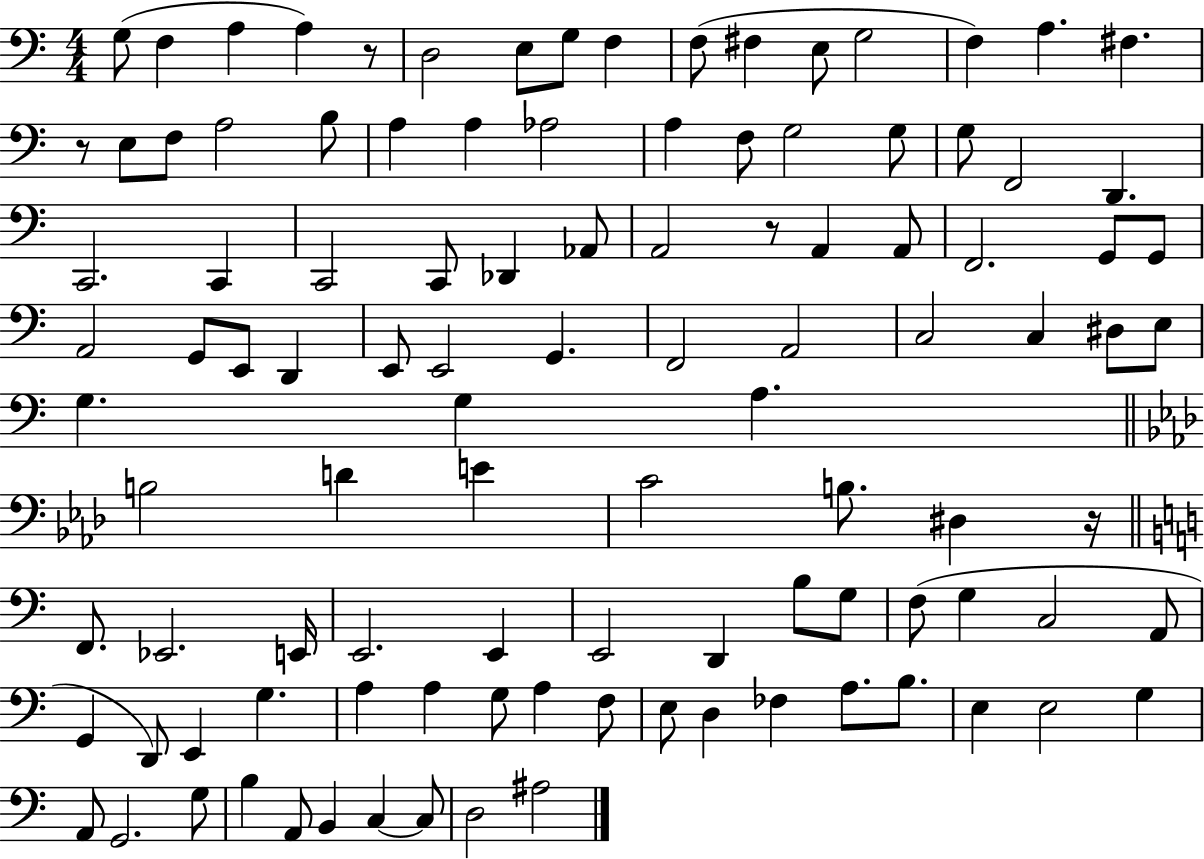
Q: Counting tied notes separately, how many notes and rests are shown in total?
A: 107